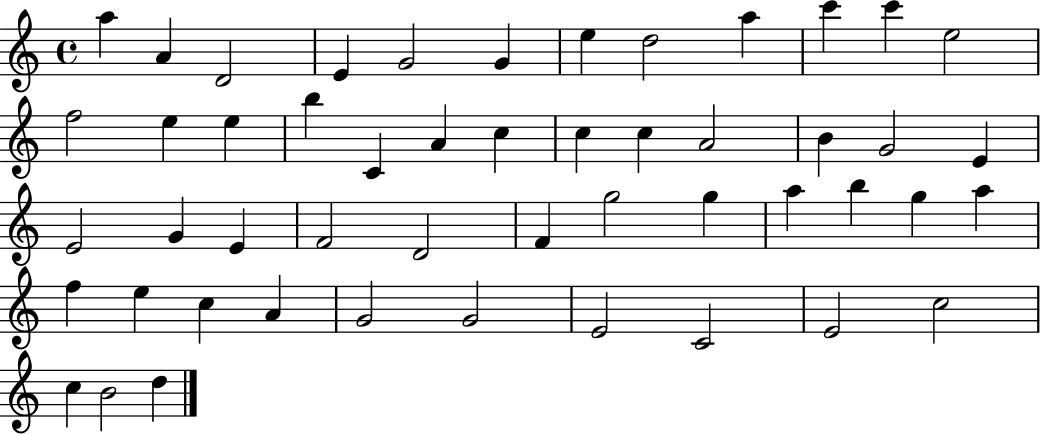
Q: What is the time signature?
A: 4/4